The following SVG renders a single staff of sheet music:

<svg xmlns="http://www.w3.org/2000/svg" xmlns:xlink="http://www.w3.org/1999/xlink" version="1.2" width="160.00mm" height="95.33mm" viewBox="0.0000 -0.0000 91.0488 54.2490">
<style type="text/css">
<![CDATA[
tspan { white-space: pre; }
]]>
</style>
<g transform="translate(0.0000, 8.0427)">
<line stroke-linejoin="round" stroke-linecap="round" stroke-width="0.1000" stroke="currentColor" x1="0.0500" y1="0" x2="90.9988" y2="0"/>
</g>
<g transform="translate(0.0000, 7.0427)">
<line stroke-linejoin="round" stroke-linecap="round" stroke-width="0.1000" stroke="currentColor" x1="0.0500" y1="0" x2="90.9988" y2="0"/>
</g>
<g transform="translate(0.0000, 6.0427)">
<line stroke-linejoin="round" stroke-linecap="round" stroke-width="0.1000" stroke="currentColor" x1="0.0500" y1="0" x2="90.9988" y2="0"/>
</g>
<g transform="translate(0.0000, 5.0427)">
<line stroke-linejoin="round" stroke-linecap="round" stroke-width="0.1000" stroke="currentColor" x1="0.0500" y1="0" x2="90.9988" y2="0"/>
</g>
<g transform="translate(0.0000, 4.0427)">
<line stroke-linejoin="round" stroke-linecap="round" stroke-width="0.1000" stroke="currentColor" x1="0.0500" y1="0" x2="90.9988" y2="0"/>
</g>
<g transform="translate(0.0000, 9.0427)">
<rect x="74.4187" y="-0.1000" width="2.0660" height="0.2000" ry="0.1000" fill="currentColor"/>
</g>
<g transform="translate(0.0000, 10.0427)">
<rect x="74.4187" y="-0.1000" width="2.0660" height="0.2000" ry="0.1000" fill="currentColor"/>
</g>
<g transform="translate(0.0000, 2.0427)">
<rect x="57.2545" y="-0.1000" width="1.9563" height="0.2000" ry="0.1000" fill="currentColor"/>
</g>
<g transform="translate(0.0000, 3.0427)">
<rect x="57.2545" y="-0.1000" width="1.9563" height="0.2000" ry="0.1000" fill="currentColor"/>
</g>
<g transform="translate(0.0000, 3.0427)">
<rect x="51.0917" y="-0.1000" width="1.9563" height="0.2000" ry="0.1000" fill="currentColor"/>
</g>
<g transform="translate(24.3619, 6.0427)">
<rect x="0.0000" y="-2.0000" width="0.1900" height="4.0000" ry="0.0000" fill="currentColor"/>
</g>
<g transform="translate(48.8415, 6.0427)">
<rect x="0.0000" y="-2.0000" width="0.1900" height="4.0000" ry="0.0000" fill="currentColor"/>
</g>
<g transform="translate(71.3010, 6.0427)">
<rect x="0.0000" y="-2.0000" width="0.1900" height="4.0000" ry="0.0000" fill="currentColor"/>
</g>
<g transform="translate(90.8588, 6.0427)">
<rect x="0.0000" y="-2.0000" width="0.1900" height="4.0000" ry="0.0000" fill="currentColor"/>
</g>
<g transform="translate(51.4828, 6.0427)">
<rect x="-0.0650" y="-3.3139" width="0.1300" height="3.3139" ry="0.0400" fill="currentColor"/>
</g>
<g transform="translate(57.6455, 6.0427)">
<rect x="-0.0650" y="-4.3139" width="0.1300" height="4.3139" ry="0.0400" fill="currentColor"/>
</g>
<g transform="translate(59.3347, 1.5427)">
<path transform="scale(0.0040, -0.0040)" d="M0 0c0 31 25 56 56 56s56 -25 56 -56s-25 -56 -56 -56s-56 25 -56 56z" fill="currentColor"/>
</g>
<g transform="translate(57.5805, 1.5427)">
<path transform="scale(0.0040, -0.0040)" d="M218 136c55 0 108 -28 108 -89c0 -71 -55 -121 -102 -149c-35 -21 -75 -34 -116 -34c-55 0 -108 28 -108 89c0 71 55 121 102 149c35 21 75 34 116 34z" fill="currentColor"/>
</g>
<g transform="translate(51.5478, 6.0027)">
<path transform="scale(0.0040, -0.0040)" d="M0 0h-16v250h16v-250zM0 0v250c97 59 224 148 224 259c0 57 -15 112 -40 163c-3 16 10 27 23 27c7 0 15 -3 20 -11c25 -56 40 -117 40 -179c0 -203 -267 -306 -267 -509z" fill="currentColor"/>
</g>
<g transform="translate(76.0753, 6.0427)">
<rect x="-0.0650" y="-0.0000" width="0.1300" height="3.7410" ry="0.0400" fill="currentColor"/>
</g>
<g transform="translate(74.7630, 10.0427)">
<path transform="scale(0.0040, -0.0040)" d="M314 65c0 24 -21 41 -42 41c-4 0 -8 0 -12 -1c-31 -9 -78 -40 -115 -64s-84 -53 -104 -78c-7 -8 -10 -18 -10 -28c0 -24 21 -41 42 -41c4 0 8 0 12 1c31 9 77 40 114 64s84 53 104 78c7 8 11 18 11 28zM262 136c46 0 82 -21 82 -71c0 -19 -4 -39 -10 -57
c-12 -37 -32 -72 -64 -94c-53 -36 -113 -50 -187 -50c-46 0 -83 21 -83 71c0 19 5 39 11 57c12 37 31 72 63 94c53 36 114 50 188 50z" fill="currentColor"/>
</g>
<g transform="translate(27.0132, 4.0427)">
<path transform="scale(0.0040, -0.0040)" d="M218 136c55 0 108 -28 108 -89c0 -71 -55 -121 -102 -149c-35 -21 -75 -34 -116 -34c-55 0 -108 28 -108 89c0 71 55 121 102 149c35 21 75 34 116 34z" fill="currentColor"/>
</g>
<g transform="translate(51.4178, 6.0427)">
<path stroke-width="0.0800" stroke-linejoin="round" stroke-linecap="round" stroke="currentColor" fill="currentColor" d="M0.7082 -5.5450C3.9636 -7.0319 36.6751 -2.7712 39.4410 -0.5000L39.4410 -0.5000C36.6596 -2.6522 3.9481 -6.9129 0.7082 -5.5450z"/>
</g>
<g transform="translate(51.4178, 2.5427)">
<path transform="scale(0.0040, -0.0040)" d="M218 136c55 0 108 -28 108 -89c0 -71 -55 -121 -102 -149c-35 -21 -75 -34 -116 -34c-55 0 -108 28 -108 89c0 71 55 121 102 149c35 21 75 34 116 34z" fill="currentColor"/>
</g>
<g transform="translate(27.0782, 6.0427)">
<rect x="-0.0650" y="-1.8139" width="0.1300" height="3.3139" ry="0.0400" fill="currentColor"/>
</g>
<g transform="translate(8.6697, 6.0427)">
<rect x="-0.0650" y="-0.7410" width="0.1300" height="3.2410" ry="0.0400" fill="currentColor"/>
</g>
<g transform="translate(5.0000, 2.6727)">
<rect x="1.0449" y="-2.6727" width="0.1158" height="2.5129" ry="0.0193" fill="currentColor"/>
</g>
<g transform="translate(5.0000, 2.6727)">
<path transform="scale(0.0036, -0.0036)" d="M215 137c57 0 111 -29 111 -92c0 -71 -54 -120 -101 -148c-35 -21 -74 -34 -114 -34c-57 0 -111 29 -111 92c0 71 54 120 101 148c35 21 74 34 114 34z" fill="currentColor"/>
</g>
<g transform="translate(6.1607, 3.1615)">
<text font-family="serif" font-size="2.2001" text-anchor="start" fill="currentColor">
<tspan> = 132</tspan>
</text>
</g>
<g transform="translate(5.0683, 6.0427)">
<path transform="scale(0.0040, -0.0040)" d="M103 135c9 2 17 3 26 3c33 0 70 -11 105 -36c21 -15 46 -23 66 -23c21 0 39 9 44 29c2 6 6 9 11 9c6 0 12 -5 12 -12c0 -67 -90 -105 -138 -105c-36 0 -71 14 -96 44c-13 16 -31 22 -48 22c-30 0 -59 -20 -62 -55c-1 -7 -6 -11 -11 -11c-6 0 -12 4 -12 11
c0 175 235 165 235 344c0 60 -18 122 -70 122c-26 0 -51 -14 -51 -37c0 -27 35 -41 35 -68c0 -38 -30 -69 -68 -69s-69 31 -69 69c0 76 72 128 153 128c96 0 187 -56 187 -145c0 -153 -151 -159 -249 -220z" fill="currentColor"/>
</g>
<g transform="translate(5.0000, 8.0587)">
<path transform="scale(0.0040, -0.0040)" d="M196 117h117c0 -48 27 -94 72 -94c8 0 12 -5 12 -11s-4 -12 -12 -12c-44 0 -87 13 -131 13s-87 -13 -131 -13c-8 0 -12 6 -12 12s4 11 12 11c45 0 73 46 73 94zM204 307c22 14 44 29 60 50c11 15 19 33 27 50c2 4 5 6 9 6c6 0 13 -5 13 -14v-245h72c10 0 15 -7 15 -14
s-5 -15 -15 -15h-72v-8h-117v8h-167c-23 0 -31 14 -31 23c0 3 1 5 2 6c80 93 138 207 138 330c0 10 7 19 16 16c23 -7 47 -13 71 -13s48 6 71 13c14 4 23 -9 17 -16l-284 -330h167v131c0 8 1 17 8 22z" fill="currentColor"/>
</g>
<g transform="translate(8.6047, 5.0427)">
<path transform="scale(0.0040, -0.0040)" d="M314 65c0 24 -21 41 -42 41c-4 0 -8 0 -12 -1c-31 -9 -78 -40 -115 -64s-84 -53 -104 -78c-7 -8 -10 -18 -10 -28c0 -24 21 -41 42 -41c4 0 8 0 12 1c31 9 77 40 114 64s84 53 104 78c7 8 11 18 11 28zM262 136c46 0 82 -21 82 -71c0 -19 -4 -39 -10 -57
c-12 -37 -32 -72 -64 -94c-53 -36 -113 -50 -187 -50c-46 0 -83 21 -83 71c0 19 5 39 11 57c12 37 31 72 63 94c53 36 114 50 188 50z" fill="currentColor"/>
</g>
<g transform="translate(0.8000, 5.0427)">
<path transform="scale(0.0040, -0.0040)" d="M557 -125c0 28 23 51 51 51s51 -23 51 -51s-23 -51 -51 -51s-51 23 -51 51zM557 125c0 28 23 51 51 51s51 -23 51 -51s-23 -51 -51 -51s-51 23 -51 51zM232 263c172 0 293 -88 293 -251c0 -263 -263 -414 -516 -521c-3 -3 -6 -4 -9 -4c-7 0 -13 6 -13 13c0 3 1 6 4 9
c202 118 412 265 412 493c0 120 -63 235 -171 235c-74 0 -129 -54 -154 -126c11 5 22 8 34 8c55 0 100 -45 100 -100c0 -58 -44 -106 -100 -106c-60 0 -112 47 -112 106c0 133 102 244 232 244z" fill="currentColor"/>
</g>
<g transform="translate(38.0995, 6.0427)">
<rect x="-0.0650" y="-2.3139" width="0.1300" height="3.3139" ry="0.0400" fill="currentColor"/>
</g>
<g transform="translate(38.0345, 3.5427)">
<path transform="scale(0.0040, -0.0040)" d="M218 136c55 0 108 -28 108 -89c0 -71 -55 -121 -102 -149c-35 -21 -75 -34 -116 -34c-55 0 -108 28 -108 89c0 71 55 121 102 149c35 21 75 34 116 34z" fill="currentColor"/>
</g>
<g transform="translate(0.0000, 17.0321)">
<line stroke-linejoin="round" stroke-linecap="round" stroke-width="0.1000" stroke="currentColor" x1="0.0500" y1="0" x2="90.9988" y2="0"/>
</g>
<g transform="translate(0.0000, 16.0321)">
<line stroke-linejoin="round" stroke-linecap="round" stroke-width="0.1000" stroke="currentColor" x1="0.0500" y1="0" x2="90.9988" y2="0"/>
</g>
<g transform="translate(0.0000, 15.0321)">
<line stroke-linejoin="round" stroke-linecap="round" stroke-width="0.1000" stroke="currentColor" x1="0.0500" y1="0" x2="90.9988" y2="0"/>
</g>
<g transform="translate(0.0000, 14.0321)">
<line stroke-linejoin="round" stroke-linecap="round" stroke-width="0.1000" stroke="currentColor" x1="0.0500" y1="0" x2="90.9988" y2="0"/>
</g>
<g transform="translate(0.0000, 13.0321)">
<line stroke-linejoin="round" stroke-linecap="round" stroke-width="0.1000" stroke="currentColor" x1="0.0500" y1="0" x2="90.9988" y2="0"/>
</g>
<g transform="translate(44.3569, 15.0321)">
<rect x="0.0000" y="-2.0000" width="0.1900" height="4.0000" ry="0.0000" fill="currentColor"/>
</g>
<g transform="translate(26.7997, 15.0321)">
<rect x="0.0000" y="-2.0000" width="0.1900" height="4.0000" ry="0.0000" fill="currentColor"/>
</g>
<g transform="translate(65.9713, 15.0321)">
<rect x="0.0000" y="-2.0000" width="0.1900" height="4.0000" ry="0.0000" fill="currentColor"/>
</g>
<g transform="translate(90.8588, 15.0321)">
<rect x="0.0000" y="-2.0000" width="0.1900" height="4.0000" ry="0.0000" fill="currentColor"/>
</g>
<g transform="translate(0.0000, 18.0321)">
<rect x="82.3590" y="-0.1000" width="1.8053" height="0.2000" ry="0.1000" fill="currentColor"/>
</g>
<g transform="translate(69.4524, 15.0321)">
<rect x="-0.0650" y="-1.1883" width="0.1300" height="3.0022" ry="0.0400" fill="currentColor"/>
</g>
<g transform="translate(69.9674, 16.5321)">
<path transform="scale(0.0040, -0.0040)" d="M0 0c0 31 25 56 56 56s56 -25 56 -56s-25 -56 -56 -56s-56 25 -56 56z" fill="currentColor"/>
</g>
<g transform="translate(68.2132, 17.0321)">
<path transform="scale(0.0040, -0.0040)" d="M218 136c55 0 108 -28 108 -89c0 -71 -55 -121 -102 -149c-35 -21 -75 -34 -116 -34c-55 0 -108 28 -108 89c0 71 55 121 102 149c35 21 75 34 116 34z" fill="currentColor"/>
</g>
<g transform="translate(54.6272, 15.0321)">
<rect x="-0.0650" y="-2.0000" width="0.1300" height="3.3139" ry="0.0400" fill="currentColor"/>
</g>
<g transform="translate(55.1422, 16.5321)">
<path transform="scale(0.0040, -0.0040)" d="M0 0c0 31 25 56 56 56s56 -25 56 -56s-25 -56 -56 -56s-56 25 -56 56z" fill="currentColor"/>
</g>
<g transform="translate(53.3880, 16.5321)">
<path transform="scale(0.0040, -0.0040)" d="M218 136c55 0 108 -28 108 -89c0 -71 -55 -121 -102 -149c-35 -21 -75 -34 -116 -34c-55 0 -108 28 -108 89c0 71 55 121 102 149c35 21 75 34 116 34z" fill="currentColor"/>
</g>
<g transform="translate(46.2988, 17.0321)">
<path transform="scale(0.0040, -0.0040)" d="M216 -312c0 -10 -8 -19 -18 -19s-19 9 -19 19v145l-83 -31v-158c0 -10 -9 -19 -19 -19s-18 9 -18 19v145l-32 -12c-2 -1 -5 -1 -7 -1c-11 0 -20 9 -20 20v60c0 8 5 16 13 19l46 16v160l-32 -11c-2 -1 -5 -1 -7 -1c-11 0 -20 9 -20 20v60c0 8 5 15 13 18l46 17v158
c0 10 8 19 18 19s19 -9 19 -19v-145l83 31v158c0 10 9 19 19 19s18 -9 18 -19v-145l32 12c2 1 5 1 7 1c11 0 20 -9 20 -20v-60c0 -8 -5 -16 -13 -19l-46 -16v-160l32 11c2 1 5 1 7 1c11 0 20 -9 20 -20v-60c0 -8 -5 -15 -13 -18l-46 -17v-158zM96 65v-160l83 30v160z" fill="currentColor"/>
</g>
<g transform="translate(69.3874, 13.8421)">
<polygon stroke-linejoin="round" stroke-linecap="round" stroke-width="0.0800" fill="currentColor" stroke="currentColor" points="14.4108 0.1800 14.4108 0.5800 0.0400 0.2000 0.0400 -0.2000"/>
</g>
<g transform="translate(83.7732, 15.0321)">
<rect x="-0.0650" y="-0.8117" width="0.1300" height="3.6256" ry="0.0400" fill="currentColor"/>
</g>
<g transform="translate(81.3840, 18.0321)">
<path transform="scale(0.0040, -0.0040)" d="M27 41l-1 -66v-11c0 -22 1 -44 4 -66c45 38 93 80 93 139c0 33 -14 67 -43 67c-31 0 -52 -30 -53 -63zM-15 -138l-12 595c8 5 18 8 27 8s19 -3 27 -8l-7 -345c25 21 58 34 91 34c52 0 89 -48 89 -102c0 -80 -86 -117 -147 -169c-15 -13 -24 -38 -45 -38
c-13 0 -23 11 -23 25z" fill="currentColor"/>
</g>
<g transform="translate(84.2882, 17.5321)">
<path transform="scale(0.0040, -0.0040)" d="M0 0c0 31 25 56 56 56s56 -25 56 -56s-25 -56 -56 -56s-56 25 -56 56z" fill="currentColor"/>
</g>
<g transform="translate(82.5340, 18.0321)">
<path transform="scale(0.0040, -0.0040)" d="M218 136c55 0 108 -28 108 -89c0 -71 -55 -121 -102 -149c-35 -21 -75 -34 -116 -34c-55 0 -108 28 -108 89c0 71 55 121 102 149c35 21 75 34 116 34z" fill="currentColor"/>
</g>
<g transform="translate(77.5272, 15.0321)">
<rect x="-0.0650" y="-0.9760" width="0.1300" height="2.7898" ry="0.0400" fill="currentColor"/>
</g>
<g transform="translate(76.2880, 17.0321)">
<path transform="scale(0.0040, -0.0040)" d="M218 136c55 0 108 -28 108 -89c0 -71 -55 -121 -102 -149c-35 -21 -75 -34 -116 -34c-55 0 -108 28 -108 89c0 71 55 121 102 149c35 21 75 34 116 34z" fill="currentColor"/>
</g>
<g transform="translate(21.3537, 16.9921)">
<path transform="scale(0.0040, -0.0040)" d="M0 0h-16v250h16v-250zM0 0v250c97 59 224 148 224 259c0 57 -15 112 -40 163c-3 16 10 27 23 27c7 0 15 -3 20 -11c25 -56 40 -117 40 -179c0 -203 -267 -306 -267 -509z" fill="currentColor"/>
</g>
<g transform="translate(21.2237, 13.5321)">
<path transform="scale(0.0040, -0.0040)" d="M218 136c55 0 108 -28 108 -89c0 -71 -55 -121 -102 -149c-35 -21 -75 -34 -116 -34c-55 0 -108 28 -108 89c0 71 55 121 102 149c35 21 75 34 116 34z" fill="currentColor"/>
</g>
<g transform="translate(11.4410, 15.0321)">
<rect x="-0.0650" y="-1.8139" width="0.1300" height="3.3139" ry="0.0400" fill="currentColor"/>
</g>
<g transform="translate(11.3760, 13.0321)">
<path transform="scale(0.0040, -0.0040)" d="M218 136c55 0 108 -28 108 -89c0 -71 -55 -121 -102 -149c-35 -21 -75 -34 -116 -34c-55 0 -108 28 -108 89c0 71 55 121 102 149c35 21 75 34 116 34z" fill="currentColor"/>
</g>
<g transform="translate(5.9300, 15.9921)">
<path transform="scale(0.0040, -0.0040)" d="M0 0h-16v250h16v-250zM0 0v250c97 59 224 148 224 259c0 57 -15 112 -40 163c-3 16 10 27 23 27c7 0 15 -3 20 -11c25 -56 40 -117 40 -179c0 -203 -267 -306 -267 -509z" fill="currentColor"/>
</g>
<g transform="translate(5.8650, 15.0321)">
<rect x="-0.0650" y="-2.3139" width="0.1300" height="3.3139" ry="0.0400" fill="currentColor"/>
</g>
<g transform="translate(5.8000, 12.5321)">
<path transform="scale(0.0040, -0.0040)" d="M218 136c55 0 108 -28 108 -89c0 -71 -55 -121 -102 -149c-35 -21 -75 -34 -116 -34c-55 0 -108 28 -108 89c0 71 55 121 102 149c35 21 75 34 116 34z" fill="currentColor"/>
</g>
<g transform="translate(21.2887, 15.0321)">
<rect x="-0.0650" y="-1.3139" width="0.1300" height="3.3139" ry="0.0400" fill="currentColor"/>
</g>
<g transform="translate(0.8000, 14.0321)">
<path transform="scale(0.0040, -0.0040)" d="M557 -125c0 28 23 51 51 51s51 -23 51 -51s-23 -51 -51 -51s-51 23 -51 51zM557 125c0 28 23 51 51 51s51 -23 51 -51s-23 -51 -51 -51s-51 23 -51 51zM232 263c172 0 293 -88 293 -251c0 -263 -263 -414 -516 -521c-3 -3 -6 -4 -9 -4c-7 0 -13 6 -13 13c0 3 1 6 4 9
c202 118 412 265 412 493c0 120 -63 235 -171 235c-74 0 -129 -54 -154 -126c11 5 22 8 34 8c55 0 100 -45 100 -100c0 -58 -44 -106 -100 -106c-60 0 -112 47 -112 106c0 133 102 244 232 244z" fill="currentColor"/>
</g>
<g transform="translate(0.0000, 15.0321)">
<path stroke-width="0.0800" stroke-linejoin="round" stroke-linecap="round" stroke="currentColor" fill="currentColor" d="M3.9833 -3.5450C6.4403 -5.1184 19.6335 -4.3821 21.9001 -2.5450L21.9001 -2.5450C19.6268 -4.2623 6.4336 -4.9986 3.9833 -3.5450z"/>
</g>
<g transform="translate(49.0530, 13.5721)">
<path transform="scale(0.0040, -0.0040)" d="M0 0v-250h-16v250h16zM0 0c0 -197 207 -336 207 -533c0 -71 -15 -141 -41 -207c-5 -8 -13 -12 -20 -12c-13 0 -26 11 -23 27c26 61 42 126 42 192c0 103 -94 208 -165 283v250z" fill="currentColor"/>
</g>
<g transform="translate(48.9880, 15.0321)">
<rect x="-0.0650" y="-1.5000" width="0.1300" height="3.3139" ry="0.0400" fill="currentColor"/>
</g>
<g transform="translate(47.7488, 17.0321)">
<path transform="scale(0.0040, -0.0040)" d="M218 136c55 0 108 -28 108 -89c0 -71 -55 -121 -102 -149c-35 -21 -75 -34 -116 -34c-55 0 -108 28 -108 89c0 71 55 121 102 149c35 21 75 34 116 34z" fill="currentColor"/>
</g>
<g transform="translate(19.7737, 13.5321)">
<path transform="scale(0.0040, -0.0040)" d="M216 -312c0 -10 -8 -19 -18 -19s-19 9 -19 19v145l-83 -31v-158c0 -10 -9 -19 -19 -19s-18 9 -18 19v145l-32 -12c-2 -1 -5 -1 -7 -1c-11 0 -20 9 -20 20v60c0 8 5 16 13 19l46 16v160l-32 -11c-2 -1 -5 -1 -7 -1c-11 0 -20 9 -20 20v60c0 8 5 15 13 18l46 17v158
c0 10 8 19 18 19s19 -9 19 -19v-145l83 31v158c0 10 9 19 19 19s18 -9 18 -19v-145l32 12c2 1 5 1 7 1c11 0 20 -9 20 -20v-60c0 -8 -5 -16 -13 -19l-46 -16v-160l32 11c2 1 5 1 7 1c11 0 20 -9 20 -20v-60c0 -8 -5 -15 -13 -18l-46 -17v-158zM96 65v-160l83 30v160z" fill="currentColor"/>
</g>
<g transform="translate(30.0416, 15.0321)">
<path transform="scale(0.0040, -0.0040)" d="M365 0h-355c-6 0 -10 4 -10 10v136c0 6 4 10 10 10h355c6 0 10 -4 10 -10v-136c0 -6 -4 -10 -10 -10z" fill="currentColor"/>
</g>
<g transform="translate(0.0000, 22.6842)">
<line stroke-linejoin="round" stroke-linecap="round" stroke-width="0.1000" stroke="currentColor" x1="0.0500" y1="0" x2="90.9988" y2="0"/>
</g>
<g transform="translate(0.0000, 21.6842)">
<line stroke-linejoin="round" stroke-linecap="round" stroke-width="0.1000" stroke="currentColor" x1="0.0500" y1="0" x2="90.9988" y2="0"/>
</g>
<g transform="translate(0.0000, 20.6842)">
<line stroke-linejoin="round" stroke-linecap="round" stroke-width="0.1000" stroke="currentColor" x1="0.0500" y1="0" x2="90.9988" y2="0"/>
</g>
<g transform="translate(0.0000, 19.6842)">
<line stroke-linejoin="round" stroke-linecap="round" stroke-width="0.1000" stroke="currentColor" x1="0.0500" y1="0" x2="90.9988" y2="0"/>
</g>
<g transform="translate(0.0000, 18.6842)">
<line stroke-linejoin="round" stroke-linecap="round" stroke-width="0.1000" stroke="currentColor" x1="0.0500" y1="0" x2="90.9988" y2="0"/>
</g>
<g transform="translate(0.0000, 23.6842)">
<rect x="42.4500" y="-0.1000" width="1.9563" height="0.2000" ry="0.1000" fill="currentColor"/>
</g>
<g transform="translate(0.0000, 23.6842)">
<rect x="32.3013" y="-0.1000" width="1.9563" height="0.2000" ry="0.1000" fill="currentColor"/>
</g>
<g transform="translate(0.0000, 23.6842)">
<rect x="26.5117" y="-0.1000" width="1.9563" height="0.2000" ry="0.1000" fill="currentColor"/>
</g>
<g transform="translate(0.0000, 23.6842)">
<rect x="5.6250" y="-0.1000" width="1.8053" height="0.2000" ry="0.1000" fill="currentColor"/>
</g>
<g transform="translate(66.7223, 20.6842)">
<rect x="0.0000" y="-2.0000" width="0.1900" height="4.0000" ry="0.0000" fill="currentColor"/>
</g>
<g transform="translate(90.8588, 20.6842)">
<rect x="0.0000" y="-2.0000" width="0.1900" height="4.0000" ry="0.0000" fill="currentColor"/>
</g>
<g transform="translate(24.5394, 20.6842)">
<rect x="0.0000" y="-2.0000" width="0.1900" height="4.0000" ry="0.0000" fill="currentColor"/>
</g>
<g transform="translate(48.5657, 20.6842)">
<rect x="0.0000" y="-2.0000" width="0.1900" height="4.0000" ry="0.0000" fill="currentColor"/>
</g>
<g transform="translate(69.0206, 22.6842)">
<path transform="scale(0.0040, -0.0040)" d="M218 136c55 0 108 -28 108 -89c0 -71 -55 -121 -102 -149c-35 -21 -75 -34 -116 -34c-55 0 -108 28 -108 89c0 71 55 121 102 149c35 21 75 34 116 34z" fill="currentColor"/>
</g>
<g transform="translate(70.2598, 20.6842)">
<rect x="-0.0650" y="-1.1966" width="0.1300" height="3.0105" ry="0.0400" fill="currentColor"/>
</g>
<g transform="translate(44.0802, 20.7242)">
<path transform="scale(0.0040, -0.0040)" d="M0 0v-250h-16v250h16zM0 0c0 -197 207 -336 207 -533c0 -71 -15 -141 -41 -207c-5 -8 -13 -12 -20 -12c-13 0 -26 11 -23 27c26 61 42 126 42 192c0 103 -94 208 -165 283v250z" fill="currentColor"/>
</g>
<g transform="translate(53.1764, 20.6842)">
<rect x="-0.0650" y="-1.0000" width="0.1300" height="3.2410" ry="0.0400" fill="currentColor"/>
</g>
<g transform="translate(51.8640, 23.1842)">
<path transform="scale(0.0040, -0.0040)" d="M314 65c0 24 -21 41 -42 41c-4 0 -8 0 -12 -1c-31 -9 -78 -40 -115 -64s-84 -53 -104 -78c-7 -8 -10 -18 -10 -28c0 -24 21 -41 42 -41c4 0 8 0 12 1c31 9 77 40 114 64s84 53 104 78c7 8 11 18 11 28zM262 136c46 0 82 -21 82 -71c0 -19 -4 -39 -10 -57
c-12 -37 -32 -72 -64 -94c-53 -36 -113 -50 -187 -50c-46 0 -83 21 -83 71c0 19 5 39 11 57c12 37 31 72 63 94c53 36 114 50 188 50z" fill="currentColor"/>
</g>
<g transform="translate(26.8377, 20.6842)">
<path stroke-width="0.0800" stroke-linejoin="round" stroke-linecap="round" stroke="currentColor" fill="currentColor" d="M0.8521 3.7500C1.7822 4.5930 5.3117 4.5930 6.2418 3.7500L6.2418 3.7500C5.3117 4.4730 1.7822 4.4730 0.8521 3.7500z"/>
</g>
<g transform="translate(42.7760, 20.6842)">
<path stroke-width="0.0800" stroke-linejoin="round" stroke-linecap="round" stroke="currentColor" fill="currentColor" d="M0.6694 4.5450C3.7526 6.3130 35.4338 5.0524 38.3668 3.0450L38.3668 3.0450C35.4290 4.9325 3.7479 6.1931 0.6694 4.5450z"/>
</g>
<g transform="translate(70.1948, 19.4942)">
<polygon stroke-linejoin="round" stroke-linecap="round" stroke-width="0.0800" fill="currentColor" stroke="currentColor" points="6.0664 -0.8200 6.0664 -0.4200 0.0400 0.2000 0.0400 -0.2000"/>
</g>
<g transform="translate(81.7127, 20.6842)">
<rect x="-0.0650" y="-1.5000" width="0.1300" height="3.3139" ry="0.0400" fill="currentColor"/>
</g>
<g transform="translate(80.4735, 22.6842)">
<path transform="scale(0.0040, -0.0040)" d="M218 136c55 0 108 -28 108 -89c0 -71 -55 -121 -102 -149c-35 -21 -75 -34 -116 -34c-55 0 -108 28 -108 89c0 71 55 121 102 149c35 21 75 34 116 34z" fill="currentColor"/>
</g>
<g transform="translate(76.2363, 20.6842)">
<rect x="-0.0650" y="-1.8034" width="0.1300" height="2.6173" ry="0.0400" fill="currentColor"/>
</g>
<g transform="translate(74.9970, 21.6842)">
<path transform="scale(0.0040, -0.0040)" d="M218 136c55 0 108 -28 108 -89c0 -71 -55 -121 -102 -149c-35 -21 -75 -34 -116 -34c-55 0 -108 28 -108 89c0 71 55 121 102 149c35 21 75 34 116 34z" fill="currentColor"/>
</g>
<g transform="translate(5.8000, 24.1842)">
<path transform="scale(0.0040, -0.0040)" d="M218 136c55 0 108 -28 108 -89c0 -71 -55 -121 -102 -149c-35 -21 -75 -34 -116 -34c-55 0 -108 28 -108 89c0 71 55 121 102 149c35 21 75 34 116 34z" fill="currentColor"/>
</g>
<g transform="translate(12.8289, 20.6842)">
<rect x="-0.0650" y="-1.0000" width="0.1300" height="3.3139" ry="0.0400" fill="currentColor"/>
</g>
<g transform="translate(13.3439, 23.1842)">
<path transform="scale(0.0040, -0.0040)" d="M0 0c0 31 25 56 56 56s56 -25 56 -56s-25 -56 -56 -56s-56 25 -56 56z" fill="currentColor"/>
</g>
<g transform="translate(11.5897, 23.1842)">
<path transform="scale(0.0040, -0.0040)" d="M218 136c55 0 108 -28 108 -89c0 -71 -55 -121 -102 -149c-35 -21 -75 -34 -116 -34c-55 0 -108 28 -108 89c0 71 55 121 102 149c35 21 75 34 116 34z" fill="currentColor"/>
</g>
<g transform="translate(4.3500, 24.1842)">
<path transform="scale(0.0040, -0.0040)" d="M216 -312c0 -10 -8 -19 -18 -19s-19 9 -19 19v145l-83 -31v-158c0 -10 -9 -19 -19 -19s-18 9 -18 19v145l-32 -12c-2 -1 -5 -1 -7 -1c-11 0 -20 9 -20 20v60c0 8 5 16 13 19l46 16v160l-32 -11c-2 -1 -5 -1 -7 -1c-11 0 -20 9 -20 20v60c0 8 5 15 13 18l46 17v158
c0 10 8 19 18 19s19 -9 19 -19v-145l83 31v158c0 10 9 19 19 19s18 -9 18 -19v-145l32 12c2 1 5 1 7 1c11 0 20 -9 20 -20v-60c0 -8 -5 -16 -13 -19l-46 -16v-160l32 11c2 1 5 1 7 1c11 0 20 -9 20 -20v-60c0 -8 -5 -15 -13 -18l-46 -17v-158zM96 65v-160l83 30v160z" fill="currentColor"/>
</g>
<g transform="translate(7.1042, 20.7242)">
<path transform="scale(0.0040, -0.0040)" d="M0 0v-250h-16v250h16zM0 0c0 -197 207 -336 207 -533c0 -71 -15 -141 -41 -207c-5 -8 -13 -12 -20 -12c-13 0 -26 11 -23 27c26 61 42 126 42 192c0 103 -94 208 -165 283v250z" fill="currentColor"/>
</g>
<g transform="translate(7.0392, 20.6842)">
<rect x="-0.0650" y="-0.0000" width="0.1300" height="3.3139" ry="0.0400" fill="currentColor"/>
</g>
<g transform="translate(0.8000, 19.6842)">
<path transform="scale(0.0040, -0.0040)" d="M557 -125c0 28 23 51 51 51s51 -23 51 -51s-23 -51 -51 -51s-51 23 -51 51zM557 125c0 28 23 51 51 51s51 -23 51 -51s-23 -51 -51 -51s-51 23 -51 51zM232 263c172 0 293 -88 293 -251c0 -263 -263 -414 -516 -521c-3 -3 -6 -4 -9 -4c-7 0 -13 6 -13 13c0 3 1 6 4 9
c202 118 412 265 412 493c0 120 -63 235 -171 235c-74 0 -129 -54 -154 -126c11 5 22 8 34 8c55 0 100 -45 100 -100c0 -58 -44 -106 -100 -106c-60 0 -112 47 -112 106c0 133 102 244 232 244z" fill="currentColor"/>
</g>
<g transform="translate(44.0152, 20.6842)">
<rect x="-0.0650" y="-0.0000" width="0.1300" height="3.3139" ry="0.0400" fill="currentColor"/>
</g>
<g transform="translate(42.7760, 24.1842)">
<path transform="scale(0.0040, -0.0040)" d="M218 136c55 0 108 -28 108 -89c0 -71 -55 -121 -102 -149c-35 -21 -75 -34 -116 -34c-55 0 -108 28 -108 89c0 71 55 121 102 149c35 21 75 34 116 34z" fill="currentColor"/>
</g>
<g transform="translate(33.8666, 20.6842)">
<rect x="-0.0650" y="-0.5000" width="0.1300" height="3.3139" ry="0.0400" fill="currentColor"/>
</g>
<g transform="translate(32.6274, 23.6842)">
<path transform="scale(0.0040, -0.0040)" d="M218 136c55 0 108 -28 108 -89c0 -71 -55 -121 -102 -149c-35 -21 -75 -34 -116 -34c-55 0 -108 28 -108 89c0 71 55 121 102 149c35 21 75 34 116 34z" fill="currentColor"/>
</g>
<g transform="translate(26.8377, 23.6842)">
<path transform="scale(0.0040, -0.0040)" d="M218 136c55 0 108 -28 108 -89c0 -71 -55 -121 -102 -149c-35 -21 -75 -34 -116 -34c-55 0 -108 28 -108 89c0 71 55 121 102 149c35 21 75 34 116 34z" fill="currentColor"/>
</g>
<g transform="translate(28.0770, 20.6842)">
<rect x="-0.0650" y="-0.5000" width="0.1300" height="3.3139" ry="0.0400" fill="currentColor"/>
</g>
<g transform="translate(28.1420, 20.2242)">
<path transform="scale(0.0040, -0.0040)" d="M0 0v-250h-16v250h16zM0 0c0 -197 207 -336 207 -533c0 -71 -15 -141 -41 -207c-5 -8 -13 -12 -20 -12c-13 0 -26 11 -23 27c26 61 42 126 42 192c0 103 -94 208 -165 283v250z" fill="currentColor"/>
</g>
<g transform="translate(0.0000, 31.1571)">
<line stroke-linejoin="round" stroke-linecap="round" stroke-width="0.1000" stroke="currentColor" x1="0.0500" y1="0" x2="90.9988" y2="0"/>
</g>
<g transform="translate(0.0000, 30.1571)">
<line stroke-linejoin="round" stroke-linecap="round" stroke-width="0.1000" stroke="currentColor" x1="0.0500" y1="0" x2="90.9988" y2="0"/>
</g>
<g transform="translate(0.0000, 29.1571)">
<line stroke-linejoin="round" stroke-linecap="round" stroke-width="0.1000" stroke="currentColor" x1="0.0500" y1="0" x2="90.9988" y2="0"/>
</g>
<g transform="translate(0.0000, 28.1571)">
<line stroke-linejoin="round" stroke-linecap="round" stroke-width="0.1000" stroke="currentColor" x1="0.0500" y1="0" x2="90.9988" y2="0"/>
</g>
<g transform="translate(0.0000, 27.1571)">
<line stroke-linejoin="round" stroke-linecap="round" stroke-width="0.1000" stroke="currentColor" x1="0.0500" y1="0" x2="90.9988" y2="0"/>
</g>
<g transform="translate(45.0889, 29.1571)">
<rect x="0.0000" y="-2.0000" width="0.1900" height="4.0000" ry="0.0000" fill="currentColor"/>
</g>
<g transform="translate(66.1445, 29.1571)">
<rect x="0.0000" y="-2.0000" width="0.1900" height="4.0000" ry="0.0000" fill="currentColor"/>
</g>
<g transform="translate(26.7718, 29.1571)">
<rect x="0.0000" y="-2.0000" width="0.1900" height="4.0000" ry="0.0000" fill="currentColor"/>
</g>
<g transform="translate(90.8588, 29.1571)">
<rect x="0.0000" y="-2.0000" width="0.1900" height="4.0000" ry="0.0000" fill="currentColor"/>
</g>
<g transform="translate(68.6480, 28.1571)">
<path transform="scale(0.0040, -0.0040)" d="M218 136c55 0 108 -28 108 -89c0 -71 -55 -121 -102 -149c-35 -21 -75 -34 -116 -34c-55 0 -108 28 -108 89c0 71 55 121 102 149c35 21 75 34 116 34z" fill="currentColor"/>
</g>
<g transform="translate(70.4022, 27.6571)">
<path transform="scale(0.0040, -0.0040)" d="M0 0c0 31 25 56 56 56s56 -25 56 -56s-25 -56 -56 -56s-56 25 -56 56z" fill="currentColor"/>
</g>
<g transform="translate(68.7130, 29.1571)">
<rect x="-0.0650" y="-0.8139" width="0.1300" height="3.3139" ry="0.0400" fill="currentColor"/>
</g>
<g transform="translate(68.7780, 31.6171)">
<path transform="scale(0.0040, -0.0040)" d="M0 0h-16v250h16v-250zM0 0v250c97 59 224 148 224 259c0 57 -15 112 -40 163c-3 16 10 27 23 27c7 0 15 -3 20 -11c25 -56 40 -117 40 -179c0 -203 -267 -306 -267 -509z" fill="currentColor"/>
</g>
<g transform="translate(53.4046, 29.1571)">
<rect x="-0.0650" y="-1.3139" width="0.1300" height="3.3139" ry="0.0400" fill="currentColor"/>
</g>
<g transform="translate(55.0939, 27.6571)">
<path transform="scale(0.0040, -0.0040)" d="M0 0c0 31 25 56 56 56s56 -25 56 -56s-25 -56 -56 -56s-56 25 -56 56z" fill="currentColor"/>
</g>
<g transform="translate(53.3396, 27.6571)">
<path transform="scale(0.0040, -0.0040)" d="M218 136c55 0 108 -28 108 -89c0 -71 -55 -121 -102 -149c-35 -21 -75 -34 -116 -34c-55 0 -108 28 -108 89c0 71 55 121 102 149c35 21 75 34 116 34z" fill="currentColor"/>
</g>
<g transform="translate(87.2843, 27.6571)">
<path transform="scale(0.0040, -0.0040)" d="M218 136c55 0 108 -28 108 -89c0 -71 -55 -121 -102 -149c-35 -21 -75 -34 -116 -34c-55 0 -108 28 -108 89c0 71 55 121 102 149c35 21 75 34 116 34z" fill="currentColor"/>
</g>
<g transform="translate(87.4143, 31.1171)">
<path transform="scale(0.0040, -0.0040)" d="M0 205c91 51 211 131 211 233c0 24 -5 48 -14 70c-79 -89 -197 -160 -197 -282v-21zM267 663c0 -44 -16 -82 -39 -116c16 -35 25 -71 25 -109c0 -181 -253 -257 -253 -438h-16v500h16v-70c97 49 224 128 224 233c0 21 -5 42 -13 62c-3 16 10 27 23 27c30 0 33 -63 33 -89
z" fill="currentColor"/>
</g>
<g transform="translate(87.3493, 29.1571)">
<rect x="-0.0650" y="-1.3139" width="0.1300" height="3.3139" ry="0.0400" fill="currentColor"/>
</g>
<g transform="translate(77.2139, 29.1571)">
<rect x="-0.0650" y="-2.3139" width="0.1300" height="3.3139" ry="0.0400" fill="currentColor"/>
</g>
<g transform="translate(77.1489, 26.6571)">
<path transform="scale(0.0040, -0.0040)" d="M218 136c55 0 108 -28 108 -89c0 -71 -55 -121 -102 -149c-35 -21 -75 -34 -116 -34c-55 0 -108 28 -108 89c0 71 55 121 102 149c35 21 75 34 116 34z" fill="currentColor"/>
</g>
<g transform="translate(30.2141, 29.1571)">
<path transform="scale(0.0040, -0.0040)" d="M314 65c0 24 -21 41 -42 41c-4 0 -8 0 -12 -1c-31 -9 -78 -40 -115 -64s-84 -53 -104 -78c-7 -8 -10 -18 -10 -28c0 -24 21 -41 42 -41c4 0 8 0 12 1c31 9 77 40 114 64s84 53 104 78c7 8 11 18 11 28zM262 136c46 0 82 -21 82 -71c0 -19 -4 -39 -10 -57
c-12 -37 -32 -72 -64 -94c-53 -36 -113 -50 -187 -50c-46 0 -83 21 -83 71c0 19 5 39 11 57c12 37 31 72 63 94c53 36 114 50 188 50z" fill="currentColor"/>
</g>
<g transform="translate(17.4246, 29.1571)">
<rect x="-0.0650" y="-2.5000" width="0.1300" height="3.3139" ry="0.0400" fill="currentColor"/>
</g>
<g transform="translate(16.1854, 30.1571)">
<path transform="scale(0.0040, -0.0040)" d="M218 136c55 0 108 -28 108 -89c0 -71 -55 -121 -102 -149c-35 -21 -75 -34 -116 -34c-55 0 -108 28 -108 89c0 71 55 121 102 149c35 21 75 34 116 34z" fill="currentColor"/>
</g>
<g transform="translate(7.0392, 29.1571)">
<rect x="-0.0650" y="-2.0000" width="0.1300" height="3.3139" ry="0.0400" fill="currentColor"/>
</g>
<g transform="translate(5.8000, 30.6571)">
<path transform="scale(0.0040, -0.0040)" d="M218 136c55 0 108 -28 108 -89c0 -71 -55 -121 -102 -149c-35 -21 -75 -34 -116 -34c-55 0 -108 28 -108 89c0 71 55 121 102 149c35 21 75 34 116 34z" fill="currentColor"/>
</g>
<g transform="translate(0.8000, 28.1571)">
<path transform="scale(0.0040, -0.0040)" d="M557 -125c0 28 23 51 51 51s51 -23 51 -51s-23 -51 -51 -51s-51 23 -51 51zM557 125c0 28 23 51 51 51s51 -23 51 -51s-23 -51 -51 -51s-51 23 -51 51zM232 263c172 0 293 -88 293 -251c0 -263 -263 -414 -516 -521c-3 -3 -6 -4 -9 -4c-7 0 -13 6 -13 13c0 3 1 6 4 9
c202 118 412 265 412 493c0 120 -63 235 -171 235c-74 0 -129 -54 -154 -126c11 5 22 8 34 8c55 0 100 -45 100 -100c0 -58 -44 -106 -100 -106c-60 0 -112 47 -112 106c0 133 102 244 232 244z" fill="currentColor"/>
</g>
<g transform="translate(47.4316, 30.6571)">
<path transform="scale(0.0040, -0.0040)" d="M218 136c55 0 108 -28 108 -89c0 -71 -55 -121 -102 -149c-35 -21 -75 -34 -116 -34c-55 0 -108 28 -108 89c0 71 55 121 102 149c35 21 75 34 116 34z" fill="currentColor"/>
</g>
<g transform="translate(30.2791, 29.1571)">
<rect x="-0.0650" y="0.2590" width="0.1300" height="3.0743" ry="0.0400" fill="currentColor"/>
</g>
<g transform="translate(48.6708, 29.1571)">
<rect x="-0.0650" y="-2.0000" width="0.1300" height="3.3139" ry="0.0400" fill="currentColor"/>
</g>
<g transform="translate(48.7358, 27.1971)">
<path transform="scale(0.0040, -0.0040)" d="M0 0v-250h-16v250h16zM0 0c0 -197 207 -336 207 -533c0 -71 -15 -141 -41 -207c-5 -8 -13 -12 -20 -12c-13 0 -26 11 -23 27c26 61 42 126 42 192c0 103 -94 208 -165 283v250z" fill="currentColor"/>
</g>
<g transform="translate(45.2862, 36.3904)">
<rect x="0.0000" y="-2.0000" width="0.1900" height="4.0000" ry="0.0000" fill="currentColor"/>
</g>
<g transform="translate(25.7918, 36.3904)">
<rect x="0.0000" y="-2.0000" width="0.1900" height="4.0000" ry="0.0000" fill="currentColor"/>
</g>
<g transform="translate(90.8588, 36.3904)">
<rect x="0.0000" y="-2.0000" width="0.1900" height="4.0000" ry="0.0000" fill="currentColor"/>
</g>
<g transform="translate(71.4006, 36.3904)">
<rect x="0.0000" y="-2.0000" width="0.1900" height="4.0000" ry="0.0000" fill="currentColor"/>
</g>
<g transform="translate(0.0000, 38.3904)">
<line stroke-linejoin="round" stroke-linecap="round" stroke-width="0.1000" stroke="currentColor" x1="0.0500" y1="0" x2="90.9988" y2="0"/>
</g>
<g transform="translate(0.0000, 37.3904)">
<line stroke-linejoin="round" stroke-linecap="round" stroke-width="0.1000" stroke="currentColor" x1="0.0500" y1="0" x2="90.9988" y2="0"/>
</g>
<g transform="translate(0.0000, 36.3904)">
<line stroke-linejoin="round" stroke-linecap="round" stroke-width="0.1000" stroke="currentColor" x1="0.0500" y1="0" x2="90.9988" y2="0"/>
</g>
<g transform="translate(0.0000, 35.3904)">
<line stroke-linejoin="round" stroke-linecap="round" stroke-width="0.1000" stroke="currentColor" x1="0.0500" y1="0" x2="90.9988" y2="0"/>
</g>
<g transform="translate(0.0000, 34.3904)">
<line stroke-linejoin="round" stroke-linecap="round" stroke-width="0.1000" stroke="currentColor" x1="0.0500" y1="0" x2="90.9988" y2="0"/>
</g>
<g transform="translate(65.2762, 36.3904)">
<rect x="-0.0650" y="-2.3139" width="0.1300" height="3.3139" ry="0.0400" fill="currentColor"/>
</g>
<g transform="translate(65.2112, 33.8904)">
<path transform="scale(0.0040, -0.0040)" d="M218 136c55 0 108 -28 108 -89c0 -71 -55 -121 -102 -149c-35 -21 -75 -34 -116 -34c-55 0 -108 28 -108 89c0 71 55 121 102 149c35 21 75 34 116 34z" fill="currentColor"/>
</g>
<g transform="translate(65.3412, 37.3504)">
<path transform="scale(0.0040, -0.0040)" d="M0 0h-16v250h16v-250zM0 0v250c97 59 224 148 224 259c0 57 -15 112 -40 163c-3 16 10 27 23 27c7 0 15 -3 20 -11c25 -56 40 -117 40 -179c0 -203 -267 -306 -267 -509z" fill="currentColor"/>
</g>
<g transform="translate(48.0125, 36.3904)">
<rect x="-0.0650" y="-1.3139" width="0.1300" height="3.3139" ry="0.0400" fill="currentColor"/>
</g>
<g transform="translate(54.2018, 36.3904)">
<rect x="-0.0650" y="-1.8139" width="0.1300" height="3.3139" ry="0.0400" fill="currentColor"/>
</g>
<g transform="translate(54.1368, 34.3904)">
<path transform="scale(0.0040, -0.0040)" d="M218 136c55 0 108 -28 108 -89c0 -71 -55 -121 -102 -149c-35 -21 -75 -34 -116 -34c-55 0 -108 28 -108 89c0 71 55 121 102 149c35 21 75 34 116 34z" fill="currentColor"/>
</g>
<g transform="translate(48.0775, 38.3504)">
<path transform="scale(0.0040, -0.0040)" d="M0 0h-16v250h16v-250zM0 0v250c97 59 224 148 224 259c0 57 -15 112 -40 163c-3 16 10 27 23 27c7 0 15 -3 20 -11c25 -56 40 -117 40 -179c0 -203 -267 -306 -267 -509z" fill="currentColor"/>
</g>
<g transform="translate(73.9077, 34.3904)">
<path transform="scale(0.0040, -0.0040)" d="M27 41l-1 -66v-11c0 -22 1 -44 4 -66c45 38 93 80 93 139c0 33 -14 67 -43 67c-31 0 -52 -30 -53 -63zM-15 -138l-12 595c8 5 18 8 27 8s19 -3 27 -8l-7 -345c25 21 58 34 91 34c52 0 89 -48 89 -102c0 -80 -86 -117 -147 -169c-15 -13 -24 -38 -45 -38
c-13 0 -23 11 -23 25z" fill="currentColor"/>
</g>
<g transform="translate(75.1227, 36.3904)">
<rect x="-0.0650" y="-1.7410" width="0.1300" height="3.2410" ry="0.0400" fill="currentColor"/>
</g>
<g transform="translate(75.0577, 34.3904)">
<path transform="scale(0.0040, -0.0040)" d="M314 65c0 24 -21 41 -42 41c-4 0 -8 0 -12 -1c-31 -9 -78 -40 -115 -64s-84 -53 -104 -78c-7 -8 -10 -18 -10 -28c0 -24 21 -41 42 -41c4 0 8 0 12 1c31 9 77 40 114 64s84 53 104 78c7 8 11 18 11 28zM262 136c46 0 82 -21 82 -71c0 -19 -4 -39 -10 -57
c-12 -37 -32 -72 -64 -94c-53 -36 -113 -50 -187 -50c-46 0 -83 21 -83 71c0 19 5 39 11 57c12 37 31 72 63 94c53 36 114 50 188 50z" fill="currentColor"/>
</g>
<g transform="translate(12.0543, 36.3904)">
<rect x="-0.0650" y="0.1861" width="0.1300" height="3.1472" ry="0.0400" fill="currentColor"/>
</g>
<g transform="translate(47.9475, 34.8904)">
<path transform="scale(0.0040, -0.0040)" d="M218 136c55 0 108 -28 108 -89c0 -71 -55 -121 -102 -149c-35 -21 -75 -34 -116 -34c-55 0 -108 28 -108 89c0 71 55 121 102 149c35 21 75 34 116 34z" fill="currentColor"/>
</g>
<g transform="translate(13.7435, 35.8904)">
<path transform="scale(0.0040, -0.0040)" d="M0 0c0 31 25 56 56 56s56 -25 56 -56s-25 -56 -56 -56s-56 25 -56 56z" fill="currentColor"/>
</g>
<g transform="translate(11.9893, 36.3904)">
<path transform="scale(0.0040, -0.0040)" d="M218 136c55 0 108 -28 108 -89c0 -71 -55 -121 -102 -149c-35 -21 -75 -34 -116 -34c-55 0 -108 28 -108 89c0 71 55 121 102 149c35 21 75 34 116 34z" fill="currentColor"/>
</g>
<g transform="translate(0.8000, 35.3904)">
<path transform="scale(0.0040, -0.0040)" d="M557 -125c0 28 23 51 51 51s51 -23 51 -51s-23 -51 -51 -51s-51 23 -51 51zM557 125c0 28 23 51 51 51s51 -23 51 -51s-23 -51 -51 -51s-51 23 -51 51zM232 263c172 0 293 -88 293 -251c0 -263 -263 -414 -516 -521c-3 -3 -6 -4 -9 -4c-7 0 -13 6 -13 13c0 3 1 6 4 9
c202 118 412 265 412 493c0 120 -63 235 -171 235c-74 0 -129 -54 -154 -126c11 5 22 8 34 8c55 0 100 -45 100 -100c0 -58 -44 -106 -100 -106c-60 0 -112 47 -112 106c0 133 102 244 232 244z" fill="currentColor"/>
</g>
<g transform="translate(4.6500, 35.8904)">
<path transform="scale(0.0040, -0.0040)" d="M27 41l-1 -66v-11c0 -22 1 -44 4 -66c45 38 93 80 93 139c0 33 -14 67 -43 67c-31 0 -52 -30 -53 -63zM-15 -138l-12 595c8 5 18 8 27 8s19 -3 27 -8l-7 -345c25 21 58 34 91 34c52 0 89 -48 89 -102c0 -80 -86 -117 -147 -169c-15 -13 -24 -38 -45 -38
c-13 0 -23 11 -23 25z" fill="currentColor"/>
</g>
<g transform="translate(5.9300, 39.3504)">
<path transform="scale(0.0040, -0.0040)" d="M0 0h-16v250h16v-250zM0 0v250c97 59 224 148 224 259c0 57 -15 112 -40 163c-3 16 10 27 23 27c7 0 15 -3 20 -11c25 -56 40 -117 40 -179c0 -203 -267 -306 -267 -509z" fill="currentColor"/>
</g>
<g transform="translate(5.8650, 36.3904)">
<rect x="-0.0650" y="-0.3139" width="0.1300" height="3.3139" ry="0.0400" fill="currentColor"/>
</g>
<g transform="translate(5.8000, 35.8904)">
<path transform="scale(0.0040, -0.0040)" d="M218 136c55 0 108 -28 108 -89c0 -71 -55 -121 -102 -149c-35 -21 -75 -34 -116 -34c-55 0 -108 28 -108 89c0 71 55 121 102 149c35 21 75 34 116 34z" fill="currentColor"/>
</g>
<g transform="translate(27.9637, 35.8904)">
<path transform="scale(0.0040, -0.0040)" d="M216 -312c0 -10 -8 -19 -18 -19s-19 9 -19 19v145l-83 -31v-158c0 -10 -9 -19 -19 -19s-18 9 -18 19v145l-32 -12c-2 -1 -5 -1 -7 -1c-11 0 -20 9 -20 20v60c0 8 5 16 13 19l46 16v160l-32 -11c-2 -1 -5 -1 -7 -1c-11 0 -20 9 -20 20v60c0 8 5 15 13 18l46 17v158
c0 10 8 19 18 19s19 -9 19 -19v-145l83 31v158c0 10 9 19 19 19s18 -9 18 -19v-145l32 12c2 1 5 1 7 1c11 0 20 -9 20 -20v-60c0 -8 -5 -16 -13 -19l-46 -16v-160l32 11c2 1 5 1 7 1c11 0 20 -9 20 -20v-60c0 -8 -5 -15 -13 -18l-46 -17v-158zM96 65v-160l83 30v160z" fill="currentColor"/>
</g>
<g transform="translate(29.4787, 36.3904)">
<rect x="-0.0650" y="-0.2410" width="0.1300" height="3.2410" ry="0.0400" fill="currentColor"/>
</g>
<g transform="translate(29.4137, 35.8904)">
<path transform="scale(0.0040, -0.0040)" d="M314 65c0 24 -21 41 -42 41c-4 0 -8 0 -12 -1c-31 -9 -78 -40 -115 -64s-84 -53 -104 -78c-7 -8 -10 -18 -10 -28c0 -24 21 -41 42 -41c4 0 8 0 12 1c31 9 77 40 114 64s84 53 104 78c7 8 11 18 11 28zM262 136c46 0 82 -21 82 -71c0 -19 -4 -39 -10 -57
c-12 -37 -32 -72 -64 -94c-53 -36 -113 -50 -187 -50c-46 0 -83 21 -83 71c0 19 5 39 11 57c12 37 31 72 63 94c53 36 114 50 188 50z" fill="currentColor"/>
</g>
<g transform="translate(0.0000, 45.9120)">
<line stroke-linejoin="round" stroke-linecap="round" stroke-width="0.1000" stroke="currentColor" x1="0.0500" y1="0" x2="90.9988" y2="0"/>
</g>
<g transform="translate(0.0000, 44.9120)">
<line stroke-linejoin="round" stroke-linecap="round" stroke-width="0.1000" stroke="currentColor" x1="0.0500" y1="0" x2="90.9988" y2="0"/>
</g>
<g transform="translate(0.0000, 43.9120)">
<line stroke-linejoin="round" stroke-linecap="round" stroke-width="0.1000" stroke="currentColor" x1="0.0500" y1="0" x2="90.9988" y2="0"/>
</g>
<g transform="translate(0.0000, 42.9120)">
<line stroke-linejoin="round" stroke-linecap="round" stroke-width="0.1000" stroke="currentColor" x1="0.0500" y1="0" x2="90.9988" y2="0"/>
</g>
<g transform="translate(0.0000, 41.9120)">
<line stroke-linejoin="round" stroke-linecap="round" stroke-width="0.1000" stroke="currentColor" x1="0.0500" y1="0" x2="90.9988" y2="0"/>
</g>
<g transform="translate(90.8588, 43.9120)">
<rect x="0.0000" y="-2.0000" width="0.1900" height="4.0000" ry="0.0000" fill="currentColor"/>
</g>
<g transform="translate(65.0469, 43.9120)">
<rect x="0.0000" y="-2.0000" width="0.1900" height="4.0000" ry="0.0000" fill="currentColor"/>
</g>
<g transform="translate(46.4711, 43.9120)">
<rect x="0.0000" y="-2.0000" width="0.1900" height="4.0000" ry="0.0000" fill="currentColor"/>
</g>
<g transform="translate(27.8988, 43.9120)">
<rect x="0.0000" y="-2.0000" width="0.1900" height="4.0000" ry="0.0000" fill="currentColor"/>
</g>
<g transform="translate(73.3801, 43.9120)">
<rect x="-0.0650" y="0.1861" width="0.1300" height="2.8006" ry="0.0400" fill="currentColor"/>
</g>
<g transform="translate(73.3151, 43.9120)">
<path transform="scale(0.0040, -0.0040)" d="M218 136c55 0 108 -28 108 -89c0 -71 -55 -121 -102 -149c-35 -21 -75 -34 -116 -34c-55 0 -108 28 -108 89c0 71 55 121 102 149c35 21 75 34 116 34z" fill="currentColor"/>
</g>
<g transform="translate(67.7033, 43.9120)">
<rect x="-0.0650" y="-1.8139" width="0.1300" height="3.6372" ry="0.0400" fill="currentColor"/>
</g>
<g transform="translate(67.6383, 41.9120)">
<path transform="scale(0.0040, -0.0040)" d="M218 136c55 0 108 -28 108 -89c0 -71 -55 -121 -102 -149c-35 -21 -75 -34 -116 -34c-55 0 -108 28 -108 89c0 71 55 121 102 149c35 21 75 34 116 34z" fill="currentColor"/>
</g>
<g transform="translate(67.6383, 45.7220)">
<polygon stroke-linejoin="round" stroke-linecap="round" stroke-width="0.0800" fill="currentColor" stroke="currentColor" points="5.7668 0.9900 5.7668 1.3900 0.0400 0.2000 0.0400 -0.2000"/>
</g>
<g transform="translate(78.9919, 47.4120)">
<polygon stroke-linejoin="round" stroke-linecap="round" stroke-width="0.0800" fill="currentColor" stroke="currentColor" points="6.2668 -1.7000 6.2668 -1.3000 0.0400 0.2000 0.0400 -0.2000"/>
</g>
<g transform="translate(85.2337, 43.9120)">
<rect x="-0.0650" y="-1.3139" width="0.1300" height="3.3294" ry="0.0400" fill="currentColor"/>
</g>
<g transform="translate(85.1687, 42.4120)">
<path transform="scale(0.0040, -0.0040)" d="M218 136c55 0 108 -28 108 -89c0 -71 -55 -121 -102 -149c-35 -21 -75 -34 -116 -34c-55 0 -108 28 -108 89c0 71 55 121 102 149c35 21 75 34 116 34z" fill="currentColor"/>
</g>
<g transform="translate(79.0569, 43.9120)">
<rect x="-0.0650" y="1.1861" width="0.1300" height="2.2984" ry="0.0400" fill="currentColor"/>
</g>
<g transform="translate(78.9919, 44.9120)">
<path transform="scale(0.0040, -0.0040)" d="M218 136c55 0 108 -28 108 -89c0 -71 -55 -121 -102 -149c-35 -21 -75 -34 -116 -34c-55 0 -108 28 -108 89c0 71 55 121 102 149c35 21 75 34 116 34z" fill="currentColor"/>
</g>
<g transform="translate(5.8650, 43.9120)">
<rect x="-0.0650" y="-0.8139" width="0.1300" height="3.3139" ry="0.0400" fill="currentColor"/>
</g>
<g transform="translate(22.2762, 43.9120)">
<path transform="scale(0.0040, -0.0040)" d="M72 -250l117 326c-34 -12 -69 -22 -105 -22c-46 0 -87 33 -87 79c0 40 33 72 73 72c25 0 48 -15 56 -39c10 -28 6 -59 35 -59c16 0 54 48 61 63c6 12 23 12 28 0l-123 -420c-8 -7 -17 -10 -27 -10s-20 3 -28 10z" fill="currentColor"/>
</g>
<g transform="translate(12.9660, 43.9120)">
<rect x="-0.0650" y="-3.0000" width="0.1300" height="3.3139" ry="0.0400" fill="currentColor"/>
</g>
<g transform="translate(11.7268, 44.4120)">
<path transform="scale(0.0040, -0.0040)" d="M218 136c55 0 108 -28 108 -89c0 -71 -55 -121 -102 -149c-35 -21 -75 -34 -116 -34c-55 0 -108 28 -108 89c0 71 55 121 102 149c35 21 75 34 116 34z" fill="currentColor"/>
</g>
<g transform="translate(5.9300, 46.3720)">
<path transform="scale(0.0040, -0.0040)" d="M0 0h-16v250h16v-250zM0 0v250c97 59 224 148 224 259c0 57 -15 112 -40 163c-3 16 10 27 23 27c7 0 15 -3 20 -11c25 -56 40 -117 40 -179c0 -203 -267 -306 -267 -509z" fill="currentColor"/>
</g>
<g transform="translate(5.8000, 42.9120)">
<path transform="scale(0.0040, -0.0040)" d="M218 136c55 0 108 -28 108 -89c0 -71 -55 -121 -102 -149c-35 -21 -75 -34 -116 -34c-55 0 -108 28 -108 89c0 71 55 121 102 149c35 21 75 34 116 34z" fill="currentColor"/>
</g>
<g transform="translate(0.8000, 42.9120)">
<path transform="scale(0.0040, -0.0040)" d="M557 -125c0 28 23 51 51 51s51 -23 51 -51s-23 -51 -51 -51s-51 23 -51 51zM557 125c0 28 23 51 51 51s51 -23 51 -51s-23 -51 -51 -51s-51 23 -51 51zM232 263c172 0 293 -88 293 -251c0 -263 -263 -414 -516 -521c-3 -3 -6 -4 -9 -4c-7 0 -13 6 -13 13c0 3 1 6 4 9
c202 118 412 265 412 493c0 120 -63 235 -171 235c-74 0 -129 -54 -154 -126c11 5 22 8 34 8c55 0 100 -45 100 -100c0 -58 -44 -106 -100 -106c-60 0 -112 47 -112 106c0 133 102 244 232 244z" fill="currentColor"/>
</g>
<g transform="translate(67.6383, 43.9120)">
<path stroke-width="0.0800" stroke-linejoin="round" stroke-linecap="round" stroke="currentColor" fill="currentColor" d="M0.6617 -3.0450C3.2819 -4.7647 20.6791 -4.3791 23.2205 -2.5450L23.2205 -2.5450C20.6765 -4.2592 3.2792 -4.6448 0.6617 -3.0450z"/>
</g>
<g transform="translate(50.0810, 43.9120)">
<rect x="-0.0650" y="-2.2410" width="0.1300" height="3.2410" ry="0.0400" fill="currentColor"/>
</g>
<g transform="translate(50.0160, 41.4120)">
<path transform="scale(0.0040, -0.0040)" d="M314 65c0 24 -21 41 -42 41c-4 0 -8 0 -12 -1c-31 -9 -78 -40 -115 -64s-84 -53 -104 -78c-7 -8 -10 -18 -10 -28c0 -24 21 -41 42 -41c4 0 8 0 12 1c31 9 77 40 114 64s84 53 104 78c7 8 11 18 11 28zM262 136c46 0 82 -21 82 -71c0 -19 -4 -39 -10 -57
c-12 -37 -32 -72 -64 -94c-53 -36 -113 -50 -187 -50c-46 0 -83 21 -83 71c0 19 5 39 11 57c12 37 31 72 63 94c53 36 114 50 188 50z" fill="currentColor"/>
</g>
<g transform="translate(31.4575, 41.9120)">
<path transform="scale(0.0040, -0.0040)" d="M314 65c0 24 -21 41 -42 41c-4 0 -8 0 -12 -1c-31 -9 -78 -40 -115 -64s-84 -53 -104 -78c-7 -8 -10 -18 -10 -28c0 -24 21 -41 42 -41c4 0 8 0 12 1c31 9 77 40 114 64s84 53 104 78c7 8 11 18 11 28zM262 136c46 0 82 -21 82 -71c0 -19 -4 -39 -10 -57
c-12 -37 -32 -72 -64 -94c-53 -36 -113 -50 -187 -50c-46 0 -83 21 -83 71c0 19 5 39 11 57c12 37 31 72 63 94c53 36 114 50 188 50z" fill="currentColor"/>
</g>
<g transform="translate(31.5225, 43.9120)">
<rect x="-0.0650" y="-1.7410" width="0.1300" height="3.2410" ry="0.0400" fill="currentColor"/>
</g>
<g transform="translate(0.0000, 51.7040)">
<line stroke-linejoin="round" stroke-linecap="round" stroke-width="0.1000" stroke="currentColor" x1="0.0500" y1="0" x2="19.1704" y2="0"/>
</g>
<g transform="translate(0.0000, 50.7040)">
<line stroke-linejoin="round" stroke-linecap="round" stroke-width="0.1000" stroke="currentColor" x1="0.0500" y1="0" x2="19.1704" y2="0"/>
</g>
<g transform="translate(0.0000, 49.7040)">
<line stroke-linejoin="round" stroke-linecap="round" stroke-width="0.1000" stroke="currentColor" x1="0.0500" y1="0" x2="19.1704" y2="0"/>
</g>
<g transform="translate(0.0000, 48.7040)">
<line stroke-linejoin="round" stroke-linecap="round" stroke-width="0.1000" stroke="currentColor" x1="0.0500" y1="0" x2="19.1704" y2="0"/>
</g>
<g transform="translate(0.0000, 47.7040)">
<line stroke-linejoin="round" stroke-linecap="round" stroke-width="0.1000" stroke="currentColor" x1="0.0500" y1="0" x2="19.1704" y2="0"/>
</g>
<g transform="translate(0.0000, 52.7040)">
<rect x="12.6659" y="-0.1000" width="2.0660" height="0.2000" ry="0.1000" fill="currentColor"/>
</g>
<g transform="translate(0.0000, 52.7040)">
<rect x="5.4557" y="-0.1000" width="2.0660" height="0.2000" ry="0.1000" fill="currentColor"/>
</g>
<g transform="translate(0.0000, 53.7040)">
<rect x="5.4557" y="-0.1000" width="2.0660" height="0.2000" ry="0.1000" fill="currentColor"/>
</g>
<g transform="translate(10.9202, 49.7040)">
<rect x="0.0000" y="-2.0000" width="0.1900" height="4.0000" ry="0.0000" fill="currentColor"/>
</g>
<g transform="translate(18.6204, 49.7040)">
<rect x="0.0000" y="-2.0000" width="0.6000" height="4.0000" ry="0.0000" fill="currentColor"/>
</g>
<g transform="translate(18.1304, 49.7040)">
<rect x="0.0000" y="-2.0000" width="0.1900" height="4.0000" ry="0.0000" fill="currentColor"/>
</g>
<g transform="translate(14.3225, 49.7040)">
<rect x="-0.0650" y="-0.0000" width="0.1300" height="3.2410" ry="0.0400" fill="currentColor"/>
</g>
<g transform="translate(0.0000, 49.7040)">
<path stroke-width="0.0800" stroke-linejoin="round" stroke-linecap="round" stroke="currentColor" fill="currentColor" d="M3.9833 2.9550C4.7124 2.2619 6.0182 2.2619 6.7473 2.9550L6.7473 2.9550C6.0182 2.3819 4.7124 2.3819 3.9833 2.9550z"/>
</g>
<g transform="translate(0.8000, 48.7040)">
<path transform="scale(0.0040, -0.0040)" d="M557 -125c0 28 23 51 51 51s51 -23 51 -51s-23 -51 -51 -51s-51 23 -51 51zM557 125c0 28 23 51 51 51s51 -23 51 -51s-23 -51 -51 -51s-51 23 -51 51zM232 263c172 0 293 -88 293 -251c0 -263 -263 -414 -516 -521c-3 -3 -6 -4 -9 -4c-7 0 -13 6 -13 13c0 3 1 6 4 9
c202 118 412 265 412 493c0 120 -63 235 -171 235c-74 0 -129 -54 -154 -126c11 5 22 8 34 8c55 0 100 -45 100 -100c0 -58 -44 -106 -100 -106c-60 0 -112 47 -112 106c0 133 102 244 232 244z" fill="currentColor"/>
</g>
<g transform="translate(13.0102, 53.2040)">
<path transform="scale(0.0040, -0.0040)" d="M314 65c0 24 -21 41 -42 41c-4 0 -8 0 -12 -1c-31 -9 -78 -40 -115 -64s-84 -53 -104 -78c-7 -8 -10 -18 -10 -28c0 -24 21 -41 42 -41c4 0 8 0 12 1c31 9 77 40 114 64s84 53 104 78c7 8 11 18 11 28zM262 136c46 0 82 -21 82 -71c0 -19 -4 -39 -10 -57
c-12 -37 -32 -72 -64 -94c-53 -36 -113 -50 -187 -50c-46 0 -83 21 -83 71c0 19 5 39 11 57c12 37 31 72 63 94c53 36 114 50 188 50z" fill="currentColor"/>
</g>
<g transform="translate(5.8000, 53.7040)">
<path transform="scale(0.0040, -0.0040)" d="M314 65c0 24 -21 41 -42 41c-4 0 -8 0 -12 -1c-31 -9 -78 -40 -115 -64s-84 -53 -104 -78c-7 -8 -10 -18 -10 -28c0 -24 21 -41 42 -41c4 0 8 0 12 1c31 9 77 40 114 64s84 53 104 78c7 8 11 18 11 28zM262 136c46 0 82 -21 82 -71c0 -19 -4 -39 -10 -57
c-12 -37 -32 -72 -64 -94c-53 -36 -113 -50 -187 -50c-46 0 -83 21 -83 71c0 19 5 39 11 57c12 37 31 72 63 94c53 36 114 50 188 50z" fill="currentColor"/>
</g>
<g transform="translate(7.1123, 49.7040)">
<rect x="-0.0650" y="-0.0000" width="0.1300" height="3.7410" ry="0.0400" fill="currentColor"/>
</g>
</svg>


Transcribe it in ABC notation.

X:1
T:
M:2/4
L:1/8
Q:1/4=132
K:C clef=bass
F,4 | A,2 B,2 | (D F3 | C,,4 |
B, A,2 ^G,) | z4 | ^G,, A,,3 | G,,3/2 G,, _E,,3/2 |
^D,, F,,3 | E,,- E,,2 (D,, | F,,4 | G,, B,, G,,2) |
A,,2 B,,2 | D,4 | A,, G,3 | F,3/2 B,2 G,/2 |
_E, D,3 | ^E,4 | G, A,2 B, | _A,4 |
F, C,2 z | A,4 | B,4 | (A, D, B,, G, |
C,,4) | D,,4 |]